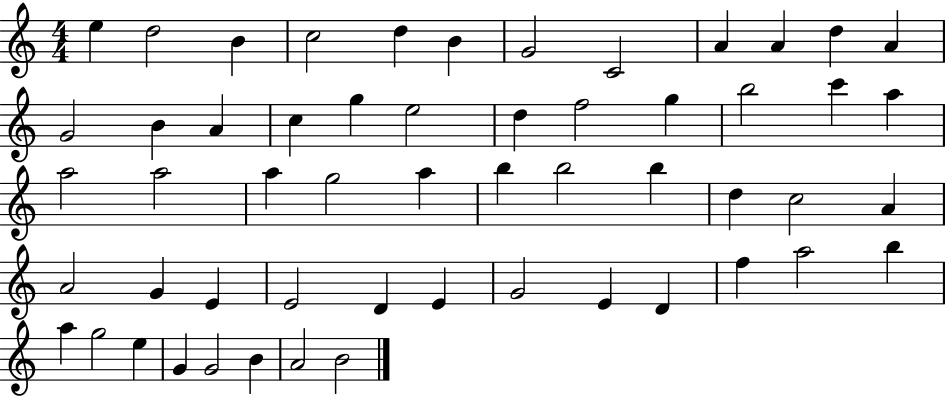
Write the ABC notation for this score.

X:1
T:
M:4/4
L:1/8
K:C
e2 d4 B2 | c4 d2 B2 | G4 C4 | A2 A2 d2 A2 |
G4 B2 A2 | c2 g2 e4 | d2 f4 g2 | b4 c'2 a2 |
a4 a4 | a2 g4 a2 | b2 b4 b2 | d2 c4 A2 |
A4 G2 E2 | E4 D2 E2 | G4 E2 D2 | f2 a4 b2 |
a2 g4 e2 | G2 G4 B2 | A4 B4 |]